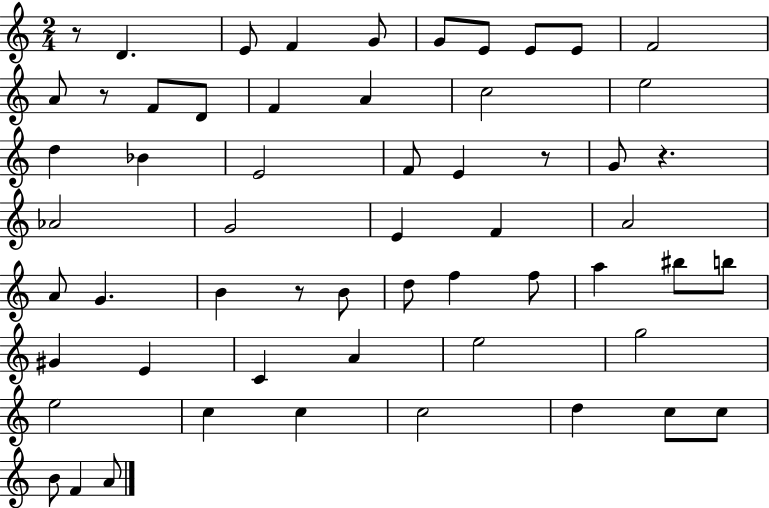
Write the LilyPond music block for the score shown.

{
  \clef treble
  \numericTimeSignature
  \time 2/4
  \key c \major
  r8 d'4. | e'8 f'4 g'8 | g'8 e'8 e'8 e'8 | f'2 | \break a'8 r8 f'8 d'8 | f'4 a'4 | c''2 | e''2 | \break d''4 bes'4 | e'2 | f'8 e'4 r8 | g'8 r4. | \break aes'2 | g'2 | e'4 f'4 | a'2 | \break a'8 g'4. | b'4 r8 b'8 | d''8 f''4 f''8 | a''4 bis''8 b''8 | \break gis'4 e'4 | c'4 a'4 | e''2 | g''2 | \break e''2 | c''4 c''4 | c''2 | d''4 c''8 c''8 | \break b'8 f'4 a'8 | \bar "|."
}